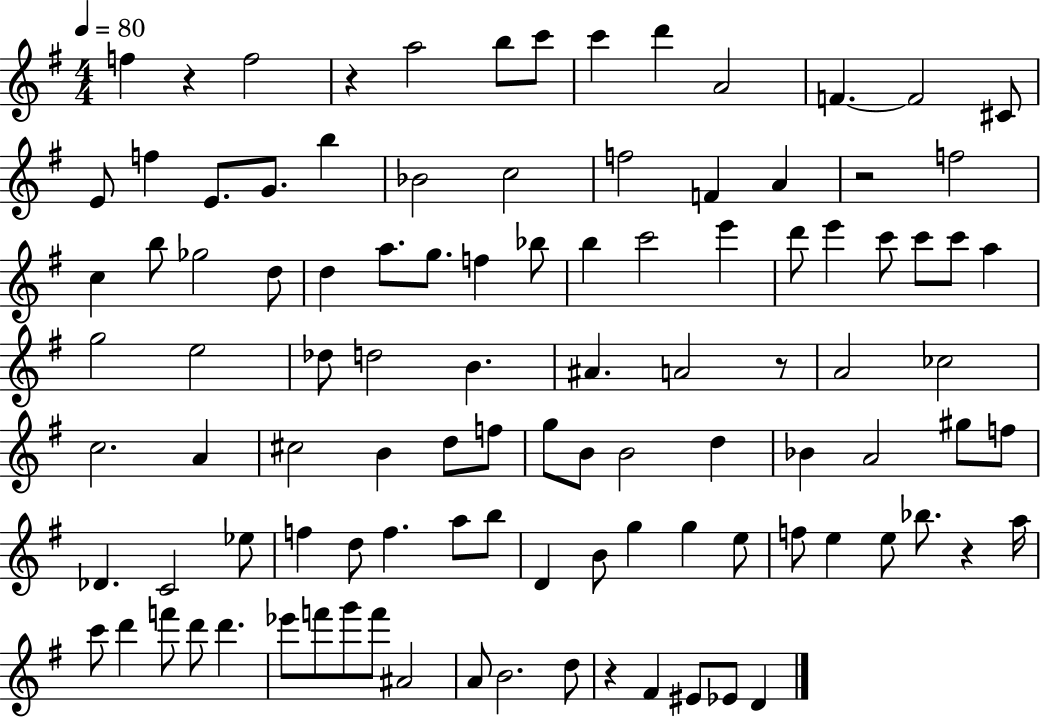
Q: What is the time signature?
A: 4/4